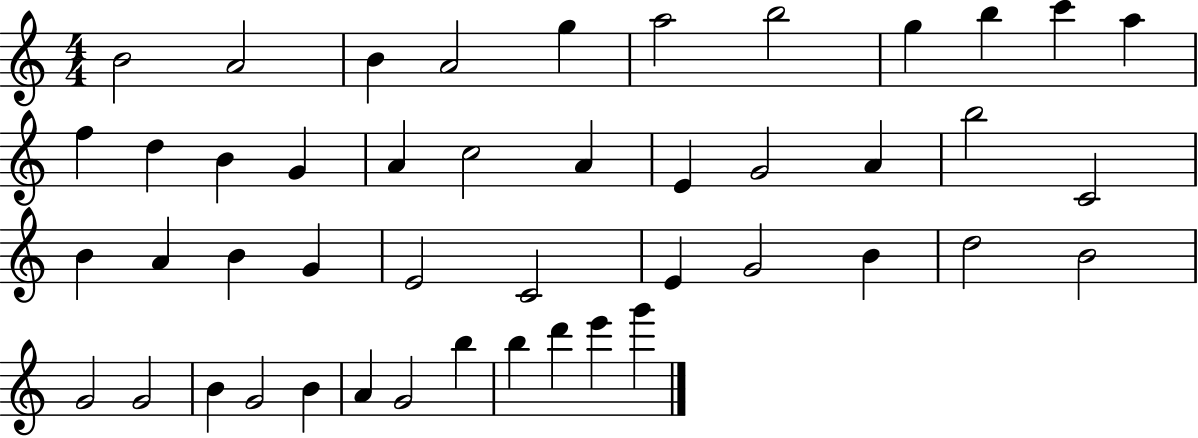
{
  \clef treble
  \numericTimeSignature
  \time 4/4
  \key c \major
  b'2 a'2 | b'4 a'2 g''4 | a''2 b''2 | g''4 b''4 c'''4 a''4 | \break f''4 d''4 b'4 g'4 | a'4 c''2 a'4 | e'4 g'2 a'4 | b''2 c'2 | \break b'4 a'4 b'4 g'4 | e'2 c'2 | e'4 g'2 b'4 | d''2 b'2 | \break g'2 g'2 | b'4 g'2 b'4 | a'4 g'2 b''4 | b''4 d'''4 e'''4 g'''4 | \break \bar "|."
}